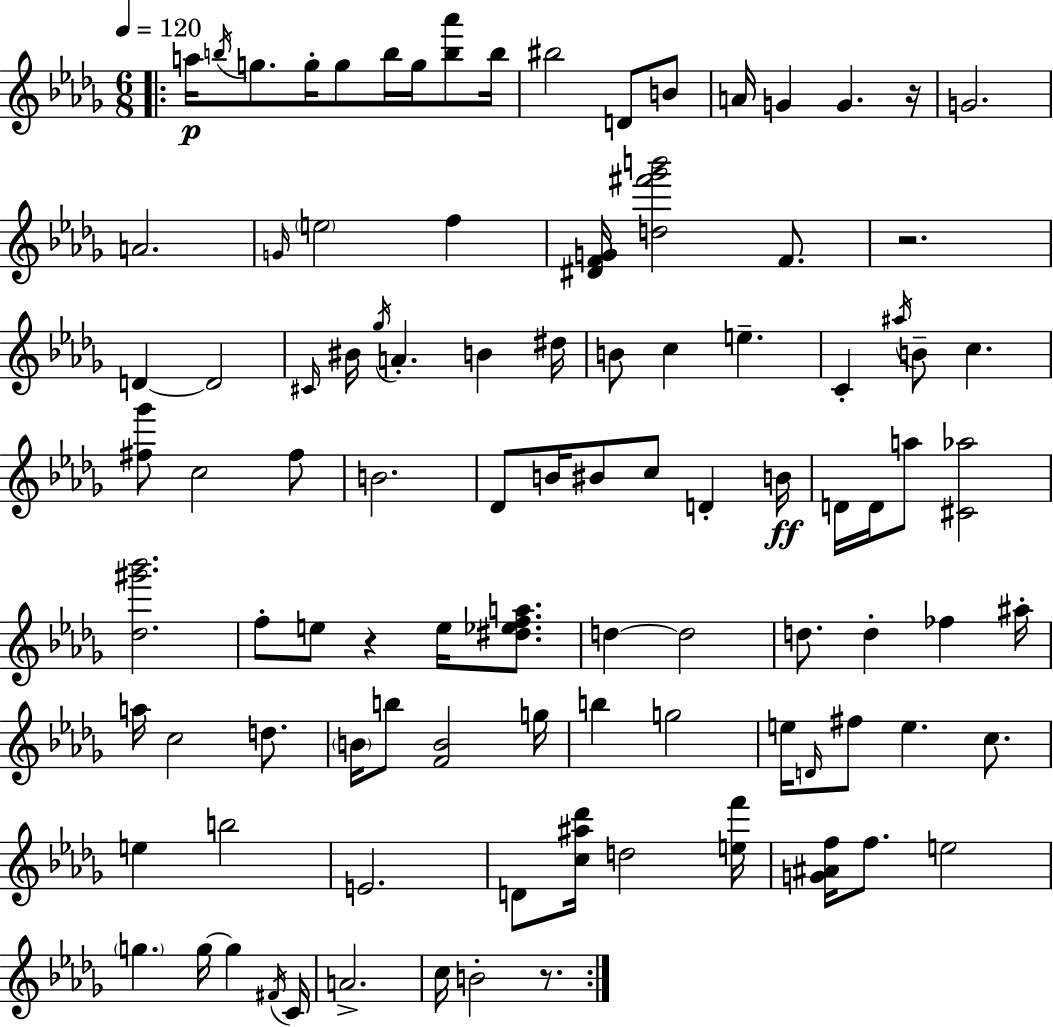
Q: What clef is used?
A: treble